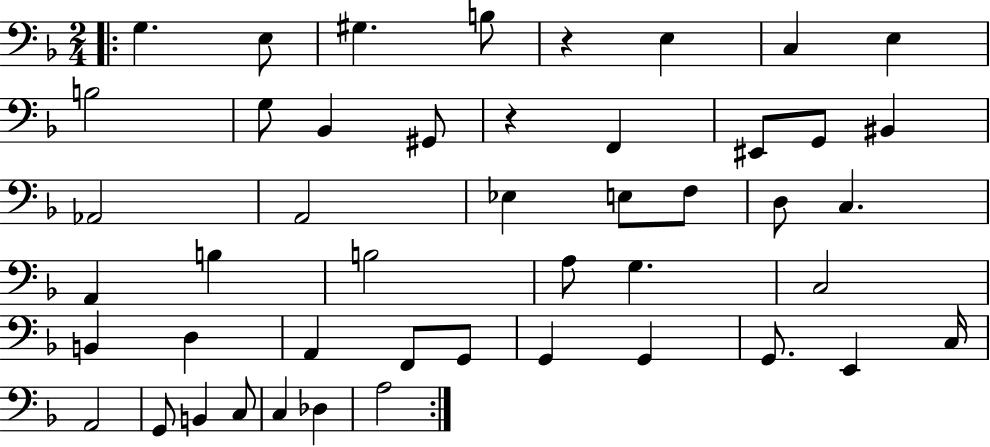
G3/q. E3/e G#3/q. B3/e R/q E3/q C3/q E3/q B3/h G3/e Bb2/q G#2/e R/q F2/q E#2/e G2/e B#2/q Ab2/h A2/h Eb3/q E3/e F3/e D3/e C3/q. A2/q B3/q B3/h A3/e G3/q. C3/h B2/q D3/q A2/q F2/e G2/e G2/q G2/q G2/e. E2/q C3/s A2/h G2/e B2/q C3/e C3/q Db3/q A3/h